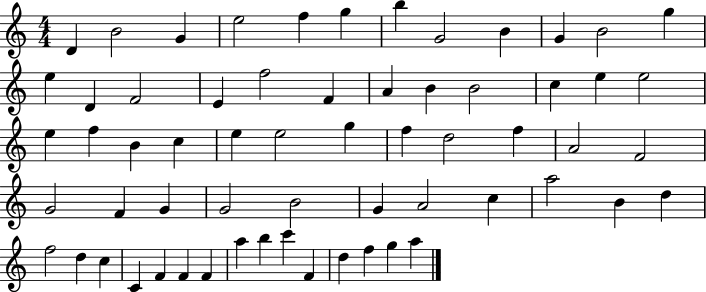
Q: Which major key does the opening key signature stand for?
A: C major